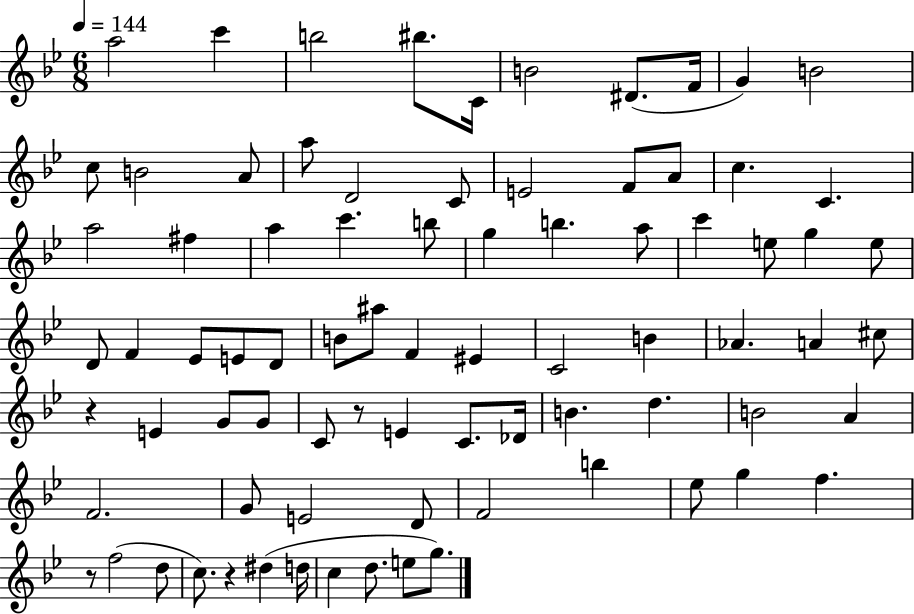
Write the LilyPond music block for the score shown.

{
  \clef treble
  \numericTimeSignature
  \time 6/8
  \key bes \major
  \tempo 4 = 144
  a''2 c'''4 | b''2 bis''8. c'16 | b'2 dis'8.( f'16 | g'4) b'2 | \break c''8 b'2 a'8 | a''8 d'2 c'8 | e'2 f'8 a'8 | c''4. c'4. | \break a''2 fis''4 | a''4 c'''4. b''8 | g''4 b''4. a''8 | c'''4 e''8 g''4 e''8 | \break d'8 f'4 ees'8 e'8 d'8 | b'8 ais''8 f'4 eis'4 | c'2 b'4 | aes'4. a'4 cis''8 | \break r4 e'4 g'8 g'8 | c'8 r8 e'4 c'8. des'16 | b'4. d''4. | b'2 a'4 | \break f'2. | g'8 e'2 d'8 | f'2 b''4 | ees''8 g''4 f''4. | \break r8 f''2( d''8 | c''8.) r4 dis''4( d''16 | c''4 d''8. e''8 g''8.) | \bar "|."
}